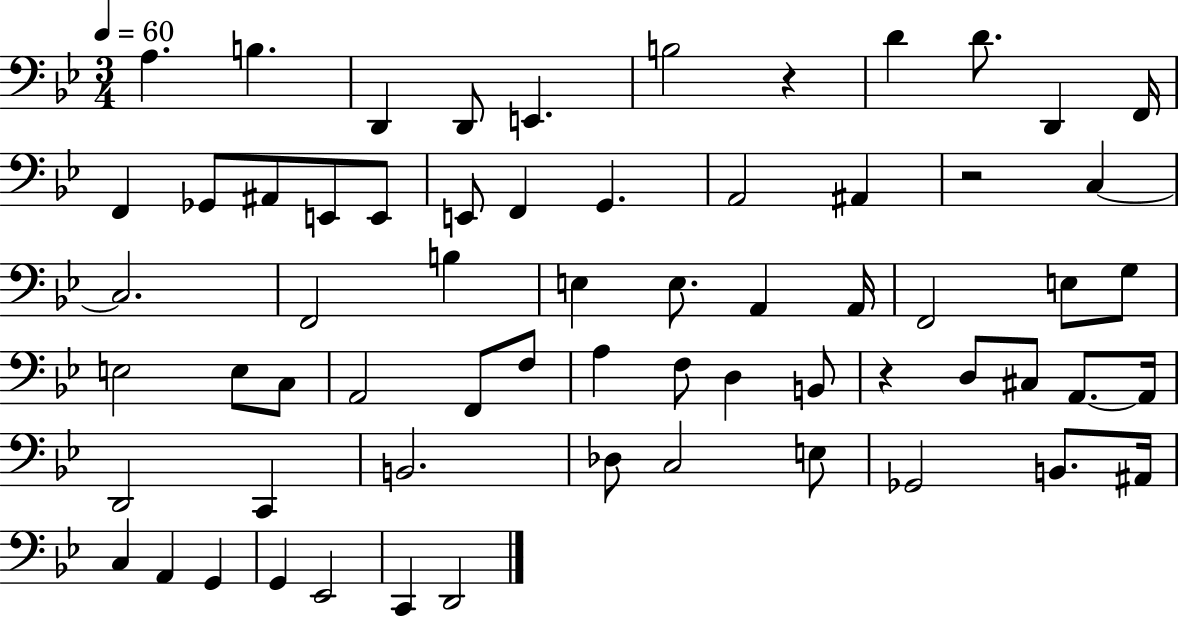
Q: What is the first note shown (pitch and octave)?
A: A3